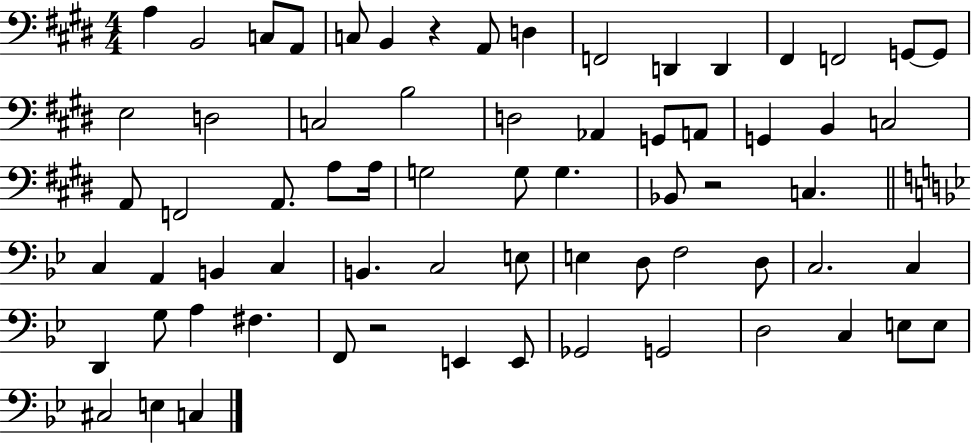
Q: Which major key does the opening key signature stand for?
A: E major